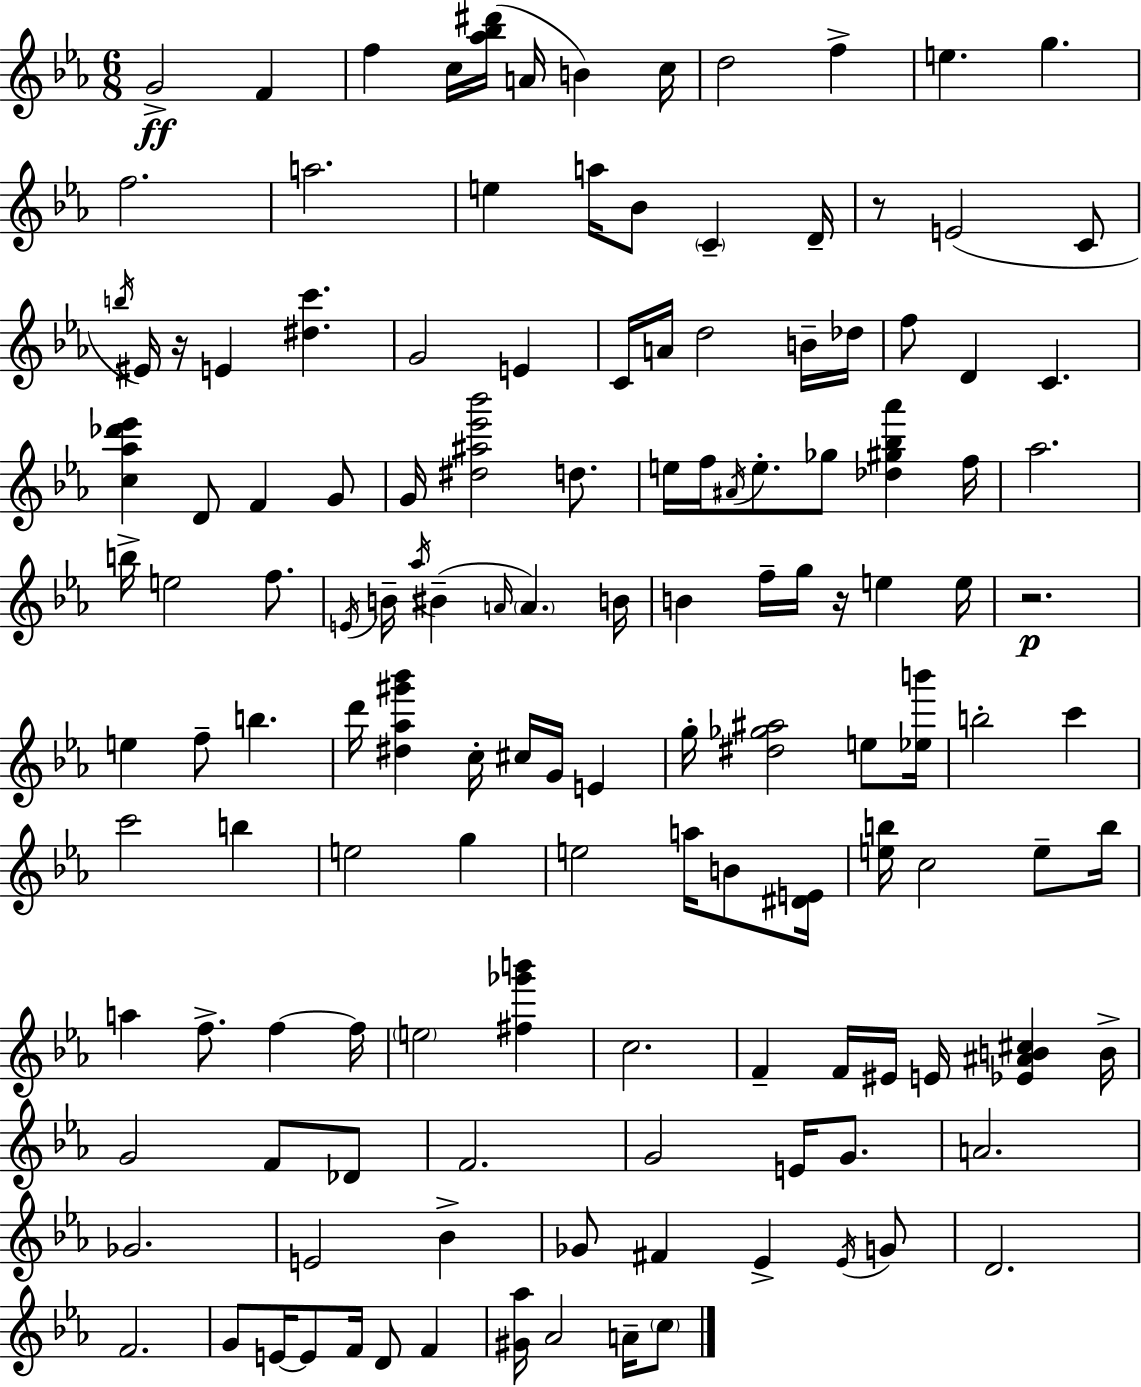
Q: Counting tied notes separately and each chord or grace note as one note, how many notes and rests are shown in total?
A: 137